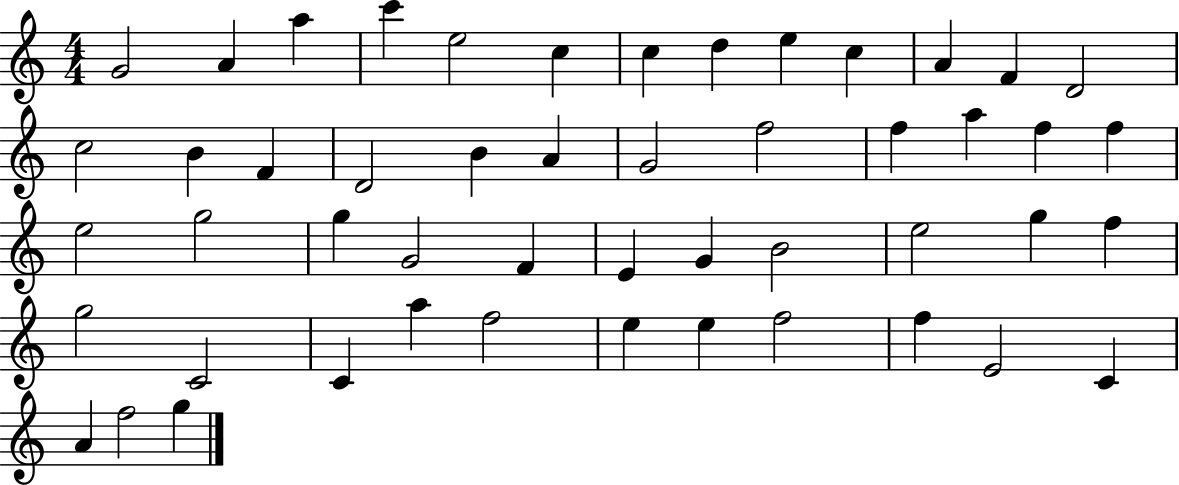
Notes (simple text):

G4/h A4/q A5/q C6/q E5/h C5/q C5/q D5/q E5/q C5/q A4/q F4/q D4/h C5/h B4/q F4/q D4/h B4/q A4/q G4/h F5/h F5/q A5/q F5/q F5/q E5/h G5/h G5/q G4/h F4/q E4/q G4/q B4/h E5/h G5/q F5/q G5/h C4/h C4/q A5/q F5/h E5/q E5/q F5/h F5/q E4/h C4/q A4/q F5/h G5/q